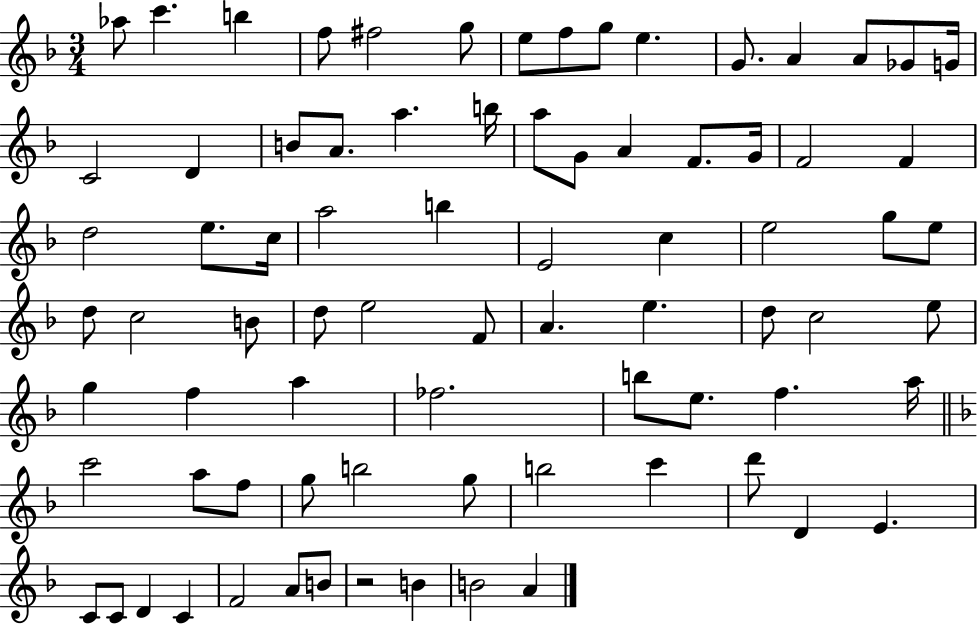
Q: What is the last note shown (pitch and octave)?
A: A4